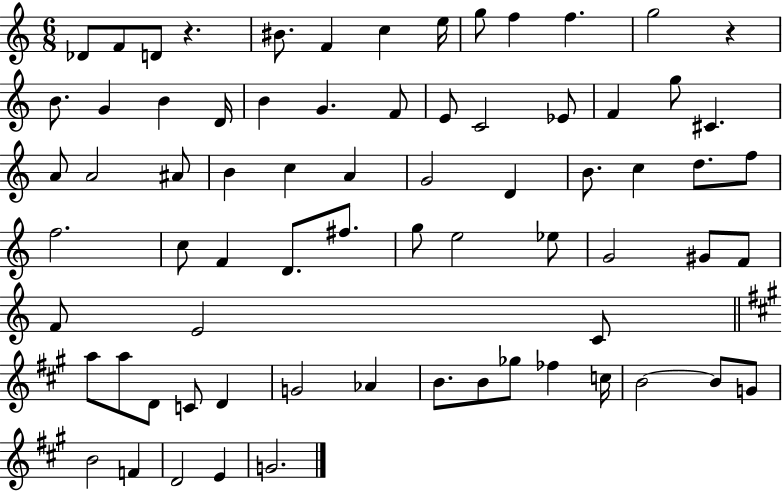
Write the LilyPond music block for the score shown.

{
  \clef treble
  \numericTimeSignature
  \time 6/8
  \key c \major
  des'8 f'8 d'8 r4. | bis'8. f'4 c''4 e''16 | g''8 f''4 f''4. | g''2 r4 | \break b'8. g'4 b'4 d'16 | b'4 g'4. f'8 | e'8 c'2 ees'8 | f'4 g''8 cis'4. | \break a'8 a'2 ais'8 | b'4 c''4 a'4 | g'2 d'4 | b'8. c''4 d''8. f''8 | \break f''2. | c''8 f'4 d'8. fis''8. | g''8 e''2 ees''8 | g'2 gis'8 f'8 | \break f'8 e'2 c'8 | \bar "||" \break \key a \major a''8 a''8 d'8 c'8 d'4 | g'2 aes'4 | b'8. b'8 ges''8 fes''4 c''16 | b'2~ b'8 g'8 | \break b'2 f'4 | d'2 e'4 | g'2. | \bar "|."
}